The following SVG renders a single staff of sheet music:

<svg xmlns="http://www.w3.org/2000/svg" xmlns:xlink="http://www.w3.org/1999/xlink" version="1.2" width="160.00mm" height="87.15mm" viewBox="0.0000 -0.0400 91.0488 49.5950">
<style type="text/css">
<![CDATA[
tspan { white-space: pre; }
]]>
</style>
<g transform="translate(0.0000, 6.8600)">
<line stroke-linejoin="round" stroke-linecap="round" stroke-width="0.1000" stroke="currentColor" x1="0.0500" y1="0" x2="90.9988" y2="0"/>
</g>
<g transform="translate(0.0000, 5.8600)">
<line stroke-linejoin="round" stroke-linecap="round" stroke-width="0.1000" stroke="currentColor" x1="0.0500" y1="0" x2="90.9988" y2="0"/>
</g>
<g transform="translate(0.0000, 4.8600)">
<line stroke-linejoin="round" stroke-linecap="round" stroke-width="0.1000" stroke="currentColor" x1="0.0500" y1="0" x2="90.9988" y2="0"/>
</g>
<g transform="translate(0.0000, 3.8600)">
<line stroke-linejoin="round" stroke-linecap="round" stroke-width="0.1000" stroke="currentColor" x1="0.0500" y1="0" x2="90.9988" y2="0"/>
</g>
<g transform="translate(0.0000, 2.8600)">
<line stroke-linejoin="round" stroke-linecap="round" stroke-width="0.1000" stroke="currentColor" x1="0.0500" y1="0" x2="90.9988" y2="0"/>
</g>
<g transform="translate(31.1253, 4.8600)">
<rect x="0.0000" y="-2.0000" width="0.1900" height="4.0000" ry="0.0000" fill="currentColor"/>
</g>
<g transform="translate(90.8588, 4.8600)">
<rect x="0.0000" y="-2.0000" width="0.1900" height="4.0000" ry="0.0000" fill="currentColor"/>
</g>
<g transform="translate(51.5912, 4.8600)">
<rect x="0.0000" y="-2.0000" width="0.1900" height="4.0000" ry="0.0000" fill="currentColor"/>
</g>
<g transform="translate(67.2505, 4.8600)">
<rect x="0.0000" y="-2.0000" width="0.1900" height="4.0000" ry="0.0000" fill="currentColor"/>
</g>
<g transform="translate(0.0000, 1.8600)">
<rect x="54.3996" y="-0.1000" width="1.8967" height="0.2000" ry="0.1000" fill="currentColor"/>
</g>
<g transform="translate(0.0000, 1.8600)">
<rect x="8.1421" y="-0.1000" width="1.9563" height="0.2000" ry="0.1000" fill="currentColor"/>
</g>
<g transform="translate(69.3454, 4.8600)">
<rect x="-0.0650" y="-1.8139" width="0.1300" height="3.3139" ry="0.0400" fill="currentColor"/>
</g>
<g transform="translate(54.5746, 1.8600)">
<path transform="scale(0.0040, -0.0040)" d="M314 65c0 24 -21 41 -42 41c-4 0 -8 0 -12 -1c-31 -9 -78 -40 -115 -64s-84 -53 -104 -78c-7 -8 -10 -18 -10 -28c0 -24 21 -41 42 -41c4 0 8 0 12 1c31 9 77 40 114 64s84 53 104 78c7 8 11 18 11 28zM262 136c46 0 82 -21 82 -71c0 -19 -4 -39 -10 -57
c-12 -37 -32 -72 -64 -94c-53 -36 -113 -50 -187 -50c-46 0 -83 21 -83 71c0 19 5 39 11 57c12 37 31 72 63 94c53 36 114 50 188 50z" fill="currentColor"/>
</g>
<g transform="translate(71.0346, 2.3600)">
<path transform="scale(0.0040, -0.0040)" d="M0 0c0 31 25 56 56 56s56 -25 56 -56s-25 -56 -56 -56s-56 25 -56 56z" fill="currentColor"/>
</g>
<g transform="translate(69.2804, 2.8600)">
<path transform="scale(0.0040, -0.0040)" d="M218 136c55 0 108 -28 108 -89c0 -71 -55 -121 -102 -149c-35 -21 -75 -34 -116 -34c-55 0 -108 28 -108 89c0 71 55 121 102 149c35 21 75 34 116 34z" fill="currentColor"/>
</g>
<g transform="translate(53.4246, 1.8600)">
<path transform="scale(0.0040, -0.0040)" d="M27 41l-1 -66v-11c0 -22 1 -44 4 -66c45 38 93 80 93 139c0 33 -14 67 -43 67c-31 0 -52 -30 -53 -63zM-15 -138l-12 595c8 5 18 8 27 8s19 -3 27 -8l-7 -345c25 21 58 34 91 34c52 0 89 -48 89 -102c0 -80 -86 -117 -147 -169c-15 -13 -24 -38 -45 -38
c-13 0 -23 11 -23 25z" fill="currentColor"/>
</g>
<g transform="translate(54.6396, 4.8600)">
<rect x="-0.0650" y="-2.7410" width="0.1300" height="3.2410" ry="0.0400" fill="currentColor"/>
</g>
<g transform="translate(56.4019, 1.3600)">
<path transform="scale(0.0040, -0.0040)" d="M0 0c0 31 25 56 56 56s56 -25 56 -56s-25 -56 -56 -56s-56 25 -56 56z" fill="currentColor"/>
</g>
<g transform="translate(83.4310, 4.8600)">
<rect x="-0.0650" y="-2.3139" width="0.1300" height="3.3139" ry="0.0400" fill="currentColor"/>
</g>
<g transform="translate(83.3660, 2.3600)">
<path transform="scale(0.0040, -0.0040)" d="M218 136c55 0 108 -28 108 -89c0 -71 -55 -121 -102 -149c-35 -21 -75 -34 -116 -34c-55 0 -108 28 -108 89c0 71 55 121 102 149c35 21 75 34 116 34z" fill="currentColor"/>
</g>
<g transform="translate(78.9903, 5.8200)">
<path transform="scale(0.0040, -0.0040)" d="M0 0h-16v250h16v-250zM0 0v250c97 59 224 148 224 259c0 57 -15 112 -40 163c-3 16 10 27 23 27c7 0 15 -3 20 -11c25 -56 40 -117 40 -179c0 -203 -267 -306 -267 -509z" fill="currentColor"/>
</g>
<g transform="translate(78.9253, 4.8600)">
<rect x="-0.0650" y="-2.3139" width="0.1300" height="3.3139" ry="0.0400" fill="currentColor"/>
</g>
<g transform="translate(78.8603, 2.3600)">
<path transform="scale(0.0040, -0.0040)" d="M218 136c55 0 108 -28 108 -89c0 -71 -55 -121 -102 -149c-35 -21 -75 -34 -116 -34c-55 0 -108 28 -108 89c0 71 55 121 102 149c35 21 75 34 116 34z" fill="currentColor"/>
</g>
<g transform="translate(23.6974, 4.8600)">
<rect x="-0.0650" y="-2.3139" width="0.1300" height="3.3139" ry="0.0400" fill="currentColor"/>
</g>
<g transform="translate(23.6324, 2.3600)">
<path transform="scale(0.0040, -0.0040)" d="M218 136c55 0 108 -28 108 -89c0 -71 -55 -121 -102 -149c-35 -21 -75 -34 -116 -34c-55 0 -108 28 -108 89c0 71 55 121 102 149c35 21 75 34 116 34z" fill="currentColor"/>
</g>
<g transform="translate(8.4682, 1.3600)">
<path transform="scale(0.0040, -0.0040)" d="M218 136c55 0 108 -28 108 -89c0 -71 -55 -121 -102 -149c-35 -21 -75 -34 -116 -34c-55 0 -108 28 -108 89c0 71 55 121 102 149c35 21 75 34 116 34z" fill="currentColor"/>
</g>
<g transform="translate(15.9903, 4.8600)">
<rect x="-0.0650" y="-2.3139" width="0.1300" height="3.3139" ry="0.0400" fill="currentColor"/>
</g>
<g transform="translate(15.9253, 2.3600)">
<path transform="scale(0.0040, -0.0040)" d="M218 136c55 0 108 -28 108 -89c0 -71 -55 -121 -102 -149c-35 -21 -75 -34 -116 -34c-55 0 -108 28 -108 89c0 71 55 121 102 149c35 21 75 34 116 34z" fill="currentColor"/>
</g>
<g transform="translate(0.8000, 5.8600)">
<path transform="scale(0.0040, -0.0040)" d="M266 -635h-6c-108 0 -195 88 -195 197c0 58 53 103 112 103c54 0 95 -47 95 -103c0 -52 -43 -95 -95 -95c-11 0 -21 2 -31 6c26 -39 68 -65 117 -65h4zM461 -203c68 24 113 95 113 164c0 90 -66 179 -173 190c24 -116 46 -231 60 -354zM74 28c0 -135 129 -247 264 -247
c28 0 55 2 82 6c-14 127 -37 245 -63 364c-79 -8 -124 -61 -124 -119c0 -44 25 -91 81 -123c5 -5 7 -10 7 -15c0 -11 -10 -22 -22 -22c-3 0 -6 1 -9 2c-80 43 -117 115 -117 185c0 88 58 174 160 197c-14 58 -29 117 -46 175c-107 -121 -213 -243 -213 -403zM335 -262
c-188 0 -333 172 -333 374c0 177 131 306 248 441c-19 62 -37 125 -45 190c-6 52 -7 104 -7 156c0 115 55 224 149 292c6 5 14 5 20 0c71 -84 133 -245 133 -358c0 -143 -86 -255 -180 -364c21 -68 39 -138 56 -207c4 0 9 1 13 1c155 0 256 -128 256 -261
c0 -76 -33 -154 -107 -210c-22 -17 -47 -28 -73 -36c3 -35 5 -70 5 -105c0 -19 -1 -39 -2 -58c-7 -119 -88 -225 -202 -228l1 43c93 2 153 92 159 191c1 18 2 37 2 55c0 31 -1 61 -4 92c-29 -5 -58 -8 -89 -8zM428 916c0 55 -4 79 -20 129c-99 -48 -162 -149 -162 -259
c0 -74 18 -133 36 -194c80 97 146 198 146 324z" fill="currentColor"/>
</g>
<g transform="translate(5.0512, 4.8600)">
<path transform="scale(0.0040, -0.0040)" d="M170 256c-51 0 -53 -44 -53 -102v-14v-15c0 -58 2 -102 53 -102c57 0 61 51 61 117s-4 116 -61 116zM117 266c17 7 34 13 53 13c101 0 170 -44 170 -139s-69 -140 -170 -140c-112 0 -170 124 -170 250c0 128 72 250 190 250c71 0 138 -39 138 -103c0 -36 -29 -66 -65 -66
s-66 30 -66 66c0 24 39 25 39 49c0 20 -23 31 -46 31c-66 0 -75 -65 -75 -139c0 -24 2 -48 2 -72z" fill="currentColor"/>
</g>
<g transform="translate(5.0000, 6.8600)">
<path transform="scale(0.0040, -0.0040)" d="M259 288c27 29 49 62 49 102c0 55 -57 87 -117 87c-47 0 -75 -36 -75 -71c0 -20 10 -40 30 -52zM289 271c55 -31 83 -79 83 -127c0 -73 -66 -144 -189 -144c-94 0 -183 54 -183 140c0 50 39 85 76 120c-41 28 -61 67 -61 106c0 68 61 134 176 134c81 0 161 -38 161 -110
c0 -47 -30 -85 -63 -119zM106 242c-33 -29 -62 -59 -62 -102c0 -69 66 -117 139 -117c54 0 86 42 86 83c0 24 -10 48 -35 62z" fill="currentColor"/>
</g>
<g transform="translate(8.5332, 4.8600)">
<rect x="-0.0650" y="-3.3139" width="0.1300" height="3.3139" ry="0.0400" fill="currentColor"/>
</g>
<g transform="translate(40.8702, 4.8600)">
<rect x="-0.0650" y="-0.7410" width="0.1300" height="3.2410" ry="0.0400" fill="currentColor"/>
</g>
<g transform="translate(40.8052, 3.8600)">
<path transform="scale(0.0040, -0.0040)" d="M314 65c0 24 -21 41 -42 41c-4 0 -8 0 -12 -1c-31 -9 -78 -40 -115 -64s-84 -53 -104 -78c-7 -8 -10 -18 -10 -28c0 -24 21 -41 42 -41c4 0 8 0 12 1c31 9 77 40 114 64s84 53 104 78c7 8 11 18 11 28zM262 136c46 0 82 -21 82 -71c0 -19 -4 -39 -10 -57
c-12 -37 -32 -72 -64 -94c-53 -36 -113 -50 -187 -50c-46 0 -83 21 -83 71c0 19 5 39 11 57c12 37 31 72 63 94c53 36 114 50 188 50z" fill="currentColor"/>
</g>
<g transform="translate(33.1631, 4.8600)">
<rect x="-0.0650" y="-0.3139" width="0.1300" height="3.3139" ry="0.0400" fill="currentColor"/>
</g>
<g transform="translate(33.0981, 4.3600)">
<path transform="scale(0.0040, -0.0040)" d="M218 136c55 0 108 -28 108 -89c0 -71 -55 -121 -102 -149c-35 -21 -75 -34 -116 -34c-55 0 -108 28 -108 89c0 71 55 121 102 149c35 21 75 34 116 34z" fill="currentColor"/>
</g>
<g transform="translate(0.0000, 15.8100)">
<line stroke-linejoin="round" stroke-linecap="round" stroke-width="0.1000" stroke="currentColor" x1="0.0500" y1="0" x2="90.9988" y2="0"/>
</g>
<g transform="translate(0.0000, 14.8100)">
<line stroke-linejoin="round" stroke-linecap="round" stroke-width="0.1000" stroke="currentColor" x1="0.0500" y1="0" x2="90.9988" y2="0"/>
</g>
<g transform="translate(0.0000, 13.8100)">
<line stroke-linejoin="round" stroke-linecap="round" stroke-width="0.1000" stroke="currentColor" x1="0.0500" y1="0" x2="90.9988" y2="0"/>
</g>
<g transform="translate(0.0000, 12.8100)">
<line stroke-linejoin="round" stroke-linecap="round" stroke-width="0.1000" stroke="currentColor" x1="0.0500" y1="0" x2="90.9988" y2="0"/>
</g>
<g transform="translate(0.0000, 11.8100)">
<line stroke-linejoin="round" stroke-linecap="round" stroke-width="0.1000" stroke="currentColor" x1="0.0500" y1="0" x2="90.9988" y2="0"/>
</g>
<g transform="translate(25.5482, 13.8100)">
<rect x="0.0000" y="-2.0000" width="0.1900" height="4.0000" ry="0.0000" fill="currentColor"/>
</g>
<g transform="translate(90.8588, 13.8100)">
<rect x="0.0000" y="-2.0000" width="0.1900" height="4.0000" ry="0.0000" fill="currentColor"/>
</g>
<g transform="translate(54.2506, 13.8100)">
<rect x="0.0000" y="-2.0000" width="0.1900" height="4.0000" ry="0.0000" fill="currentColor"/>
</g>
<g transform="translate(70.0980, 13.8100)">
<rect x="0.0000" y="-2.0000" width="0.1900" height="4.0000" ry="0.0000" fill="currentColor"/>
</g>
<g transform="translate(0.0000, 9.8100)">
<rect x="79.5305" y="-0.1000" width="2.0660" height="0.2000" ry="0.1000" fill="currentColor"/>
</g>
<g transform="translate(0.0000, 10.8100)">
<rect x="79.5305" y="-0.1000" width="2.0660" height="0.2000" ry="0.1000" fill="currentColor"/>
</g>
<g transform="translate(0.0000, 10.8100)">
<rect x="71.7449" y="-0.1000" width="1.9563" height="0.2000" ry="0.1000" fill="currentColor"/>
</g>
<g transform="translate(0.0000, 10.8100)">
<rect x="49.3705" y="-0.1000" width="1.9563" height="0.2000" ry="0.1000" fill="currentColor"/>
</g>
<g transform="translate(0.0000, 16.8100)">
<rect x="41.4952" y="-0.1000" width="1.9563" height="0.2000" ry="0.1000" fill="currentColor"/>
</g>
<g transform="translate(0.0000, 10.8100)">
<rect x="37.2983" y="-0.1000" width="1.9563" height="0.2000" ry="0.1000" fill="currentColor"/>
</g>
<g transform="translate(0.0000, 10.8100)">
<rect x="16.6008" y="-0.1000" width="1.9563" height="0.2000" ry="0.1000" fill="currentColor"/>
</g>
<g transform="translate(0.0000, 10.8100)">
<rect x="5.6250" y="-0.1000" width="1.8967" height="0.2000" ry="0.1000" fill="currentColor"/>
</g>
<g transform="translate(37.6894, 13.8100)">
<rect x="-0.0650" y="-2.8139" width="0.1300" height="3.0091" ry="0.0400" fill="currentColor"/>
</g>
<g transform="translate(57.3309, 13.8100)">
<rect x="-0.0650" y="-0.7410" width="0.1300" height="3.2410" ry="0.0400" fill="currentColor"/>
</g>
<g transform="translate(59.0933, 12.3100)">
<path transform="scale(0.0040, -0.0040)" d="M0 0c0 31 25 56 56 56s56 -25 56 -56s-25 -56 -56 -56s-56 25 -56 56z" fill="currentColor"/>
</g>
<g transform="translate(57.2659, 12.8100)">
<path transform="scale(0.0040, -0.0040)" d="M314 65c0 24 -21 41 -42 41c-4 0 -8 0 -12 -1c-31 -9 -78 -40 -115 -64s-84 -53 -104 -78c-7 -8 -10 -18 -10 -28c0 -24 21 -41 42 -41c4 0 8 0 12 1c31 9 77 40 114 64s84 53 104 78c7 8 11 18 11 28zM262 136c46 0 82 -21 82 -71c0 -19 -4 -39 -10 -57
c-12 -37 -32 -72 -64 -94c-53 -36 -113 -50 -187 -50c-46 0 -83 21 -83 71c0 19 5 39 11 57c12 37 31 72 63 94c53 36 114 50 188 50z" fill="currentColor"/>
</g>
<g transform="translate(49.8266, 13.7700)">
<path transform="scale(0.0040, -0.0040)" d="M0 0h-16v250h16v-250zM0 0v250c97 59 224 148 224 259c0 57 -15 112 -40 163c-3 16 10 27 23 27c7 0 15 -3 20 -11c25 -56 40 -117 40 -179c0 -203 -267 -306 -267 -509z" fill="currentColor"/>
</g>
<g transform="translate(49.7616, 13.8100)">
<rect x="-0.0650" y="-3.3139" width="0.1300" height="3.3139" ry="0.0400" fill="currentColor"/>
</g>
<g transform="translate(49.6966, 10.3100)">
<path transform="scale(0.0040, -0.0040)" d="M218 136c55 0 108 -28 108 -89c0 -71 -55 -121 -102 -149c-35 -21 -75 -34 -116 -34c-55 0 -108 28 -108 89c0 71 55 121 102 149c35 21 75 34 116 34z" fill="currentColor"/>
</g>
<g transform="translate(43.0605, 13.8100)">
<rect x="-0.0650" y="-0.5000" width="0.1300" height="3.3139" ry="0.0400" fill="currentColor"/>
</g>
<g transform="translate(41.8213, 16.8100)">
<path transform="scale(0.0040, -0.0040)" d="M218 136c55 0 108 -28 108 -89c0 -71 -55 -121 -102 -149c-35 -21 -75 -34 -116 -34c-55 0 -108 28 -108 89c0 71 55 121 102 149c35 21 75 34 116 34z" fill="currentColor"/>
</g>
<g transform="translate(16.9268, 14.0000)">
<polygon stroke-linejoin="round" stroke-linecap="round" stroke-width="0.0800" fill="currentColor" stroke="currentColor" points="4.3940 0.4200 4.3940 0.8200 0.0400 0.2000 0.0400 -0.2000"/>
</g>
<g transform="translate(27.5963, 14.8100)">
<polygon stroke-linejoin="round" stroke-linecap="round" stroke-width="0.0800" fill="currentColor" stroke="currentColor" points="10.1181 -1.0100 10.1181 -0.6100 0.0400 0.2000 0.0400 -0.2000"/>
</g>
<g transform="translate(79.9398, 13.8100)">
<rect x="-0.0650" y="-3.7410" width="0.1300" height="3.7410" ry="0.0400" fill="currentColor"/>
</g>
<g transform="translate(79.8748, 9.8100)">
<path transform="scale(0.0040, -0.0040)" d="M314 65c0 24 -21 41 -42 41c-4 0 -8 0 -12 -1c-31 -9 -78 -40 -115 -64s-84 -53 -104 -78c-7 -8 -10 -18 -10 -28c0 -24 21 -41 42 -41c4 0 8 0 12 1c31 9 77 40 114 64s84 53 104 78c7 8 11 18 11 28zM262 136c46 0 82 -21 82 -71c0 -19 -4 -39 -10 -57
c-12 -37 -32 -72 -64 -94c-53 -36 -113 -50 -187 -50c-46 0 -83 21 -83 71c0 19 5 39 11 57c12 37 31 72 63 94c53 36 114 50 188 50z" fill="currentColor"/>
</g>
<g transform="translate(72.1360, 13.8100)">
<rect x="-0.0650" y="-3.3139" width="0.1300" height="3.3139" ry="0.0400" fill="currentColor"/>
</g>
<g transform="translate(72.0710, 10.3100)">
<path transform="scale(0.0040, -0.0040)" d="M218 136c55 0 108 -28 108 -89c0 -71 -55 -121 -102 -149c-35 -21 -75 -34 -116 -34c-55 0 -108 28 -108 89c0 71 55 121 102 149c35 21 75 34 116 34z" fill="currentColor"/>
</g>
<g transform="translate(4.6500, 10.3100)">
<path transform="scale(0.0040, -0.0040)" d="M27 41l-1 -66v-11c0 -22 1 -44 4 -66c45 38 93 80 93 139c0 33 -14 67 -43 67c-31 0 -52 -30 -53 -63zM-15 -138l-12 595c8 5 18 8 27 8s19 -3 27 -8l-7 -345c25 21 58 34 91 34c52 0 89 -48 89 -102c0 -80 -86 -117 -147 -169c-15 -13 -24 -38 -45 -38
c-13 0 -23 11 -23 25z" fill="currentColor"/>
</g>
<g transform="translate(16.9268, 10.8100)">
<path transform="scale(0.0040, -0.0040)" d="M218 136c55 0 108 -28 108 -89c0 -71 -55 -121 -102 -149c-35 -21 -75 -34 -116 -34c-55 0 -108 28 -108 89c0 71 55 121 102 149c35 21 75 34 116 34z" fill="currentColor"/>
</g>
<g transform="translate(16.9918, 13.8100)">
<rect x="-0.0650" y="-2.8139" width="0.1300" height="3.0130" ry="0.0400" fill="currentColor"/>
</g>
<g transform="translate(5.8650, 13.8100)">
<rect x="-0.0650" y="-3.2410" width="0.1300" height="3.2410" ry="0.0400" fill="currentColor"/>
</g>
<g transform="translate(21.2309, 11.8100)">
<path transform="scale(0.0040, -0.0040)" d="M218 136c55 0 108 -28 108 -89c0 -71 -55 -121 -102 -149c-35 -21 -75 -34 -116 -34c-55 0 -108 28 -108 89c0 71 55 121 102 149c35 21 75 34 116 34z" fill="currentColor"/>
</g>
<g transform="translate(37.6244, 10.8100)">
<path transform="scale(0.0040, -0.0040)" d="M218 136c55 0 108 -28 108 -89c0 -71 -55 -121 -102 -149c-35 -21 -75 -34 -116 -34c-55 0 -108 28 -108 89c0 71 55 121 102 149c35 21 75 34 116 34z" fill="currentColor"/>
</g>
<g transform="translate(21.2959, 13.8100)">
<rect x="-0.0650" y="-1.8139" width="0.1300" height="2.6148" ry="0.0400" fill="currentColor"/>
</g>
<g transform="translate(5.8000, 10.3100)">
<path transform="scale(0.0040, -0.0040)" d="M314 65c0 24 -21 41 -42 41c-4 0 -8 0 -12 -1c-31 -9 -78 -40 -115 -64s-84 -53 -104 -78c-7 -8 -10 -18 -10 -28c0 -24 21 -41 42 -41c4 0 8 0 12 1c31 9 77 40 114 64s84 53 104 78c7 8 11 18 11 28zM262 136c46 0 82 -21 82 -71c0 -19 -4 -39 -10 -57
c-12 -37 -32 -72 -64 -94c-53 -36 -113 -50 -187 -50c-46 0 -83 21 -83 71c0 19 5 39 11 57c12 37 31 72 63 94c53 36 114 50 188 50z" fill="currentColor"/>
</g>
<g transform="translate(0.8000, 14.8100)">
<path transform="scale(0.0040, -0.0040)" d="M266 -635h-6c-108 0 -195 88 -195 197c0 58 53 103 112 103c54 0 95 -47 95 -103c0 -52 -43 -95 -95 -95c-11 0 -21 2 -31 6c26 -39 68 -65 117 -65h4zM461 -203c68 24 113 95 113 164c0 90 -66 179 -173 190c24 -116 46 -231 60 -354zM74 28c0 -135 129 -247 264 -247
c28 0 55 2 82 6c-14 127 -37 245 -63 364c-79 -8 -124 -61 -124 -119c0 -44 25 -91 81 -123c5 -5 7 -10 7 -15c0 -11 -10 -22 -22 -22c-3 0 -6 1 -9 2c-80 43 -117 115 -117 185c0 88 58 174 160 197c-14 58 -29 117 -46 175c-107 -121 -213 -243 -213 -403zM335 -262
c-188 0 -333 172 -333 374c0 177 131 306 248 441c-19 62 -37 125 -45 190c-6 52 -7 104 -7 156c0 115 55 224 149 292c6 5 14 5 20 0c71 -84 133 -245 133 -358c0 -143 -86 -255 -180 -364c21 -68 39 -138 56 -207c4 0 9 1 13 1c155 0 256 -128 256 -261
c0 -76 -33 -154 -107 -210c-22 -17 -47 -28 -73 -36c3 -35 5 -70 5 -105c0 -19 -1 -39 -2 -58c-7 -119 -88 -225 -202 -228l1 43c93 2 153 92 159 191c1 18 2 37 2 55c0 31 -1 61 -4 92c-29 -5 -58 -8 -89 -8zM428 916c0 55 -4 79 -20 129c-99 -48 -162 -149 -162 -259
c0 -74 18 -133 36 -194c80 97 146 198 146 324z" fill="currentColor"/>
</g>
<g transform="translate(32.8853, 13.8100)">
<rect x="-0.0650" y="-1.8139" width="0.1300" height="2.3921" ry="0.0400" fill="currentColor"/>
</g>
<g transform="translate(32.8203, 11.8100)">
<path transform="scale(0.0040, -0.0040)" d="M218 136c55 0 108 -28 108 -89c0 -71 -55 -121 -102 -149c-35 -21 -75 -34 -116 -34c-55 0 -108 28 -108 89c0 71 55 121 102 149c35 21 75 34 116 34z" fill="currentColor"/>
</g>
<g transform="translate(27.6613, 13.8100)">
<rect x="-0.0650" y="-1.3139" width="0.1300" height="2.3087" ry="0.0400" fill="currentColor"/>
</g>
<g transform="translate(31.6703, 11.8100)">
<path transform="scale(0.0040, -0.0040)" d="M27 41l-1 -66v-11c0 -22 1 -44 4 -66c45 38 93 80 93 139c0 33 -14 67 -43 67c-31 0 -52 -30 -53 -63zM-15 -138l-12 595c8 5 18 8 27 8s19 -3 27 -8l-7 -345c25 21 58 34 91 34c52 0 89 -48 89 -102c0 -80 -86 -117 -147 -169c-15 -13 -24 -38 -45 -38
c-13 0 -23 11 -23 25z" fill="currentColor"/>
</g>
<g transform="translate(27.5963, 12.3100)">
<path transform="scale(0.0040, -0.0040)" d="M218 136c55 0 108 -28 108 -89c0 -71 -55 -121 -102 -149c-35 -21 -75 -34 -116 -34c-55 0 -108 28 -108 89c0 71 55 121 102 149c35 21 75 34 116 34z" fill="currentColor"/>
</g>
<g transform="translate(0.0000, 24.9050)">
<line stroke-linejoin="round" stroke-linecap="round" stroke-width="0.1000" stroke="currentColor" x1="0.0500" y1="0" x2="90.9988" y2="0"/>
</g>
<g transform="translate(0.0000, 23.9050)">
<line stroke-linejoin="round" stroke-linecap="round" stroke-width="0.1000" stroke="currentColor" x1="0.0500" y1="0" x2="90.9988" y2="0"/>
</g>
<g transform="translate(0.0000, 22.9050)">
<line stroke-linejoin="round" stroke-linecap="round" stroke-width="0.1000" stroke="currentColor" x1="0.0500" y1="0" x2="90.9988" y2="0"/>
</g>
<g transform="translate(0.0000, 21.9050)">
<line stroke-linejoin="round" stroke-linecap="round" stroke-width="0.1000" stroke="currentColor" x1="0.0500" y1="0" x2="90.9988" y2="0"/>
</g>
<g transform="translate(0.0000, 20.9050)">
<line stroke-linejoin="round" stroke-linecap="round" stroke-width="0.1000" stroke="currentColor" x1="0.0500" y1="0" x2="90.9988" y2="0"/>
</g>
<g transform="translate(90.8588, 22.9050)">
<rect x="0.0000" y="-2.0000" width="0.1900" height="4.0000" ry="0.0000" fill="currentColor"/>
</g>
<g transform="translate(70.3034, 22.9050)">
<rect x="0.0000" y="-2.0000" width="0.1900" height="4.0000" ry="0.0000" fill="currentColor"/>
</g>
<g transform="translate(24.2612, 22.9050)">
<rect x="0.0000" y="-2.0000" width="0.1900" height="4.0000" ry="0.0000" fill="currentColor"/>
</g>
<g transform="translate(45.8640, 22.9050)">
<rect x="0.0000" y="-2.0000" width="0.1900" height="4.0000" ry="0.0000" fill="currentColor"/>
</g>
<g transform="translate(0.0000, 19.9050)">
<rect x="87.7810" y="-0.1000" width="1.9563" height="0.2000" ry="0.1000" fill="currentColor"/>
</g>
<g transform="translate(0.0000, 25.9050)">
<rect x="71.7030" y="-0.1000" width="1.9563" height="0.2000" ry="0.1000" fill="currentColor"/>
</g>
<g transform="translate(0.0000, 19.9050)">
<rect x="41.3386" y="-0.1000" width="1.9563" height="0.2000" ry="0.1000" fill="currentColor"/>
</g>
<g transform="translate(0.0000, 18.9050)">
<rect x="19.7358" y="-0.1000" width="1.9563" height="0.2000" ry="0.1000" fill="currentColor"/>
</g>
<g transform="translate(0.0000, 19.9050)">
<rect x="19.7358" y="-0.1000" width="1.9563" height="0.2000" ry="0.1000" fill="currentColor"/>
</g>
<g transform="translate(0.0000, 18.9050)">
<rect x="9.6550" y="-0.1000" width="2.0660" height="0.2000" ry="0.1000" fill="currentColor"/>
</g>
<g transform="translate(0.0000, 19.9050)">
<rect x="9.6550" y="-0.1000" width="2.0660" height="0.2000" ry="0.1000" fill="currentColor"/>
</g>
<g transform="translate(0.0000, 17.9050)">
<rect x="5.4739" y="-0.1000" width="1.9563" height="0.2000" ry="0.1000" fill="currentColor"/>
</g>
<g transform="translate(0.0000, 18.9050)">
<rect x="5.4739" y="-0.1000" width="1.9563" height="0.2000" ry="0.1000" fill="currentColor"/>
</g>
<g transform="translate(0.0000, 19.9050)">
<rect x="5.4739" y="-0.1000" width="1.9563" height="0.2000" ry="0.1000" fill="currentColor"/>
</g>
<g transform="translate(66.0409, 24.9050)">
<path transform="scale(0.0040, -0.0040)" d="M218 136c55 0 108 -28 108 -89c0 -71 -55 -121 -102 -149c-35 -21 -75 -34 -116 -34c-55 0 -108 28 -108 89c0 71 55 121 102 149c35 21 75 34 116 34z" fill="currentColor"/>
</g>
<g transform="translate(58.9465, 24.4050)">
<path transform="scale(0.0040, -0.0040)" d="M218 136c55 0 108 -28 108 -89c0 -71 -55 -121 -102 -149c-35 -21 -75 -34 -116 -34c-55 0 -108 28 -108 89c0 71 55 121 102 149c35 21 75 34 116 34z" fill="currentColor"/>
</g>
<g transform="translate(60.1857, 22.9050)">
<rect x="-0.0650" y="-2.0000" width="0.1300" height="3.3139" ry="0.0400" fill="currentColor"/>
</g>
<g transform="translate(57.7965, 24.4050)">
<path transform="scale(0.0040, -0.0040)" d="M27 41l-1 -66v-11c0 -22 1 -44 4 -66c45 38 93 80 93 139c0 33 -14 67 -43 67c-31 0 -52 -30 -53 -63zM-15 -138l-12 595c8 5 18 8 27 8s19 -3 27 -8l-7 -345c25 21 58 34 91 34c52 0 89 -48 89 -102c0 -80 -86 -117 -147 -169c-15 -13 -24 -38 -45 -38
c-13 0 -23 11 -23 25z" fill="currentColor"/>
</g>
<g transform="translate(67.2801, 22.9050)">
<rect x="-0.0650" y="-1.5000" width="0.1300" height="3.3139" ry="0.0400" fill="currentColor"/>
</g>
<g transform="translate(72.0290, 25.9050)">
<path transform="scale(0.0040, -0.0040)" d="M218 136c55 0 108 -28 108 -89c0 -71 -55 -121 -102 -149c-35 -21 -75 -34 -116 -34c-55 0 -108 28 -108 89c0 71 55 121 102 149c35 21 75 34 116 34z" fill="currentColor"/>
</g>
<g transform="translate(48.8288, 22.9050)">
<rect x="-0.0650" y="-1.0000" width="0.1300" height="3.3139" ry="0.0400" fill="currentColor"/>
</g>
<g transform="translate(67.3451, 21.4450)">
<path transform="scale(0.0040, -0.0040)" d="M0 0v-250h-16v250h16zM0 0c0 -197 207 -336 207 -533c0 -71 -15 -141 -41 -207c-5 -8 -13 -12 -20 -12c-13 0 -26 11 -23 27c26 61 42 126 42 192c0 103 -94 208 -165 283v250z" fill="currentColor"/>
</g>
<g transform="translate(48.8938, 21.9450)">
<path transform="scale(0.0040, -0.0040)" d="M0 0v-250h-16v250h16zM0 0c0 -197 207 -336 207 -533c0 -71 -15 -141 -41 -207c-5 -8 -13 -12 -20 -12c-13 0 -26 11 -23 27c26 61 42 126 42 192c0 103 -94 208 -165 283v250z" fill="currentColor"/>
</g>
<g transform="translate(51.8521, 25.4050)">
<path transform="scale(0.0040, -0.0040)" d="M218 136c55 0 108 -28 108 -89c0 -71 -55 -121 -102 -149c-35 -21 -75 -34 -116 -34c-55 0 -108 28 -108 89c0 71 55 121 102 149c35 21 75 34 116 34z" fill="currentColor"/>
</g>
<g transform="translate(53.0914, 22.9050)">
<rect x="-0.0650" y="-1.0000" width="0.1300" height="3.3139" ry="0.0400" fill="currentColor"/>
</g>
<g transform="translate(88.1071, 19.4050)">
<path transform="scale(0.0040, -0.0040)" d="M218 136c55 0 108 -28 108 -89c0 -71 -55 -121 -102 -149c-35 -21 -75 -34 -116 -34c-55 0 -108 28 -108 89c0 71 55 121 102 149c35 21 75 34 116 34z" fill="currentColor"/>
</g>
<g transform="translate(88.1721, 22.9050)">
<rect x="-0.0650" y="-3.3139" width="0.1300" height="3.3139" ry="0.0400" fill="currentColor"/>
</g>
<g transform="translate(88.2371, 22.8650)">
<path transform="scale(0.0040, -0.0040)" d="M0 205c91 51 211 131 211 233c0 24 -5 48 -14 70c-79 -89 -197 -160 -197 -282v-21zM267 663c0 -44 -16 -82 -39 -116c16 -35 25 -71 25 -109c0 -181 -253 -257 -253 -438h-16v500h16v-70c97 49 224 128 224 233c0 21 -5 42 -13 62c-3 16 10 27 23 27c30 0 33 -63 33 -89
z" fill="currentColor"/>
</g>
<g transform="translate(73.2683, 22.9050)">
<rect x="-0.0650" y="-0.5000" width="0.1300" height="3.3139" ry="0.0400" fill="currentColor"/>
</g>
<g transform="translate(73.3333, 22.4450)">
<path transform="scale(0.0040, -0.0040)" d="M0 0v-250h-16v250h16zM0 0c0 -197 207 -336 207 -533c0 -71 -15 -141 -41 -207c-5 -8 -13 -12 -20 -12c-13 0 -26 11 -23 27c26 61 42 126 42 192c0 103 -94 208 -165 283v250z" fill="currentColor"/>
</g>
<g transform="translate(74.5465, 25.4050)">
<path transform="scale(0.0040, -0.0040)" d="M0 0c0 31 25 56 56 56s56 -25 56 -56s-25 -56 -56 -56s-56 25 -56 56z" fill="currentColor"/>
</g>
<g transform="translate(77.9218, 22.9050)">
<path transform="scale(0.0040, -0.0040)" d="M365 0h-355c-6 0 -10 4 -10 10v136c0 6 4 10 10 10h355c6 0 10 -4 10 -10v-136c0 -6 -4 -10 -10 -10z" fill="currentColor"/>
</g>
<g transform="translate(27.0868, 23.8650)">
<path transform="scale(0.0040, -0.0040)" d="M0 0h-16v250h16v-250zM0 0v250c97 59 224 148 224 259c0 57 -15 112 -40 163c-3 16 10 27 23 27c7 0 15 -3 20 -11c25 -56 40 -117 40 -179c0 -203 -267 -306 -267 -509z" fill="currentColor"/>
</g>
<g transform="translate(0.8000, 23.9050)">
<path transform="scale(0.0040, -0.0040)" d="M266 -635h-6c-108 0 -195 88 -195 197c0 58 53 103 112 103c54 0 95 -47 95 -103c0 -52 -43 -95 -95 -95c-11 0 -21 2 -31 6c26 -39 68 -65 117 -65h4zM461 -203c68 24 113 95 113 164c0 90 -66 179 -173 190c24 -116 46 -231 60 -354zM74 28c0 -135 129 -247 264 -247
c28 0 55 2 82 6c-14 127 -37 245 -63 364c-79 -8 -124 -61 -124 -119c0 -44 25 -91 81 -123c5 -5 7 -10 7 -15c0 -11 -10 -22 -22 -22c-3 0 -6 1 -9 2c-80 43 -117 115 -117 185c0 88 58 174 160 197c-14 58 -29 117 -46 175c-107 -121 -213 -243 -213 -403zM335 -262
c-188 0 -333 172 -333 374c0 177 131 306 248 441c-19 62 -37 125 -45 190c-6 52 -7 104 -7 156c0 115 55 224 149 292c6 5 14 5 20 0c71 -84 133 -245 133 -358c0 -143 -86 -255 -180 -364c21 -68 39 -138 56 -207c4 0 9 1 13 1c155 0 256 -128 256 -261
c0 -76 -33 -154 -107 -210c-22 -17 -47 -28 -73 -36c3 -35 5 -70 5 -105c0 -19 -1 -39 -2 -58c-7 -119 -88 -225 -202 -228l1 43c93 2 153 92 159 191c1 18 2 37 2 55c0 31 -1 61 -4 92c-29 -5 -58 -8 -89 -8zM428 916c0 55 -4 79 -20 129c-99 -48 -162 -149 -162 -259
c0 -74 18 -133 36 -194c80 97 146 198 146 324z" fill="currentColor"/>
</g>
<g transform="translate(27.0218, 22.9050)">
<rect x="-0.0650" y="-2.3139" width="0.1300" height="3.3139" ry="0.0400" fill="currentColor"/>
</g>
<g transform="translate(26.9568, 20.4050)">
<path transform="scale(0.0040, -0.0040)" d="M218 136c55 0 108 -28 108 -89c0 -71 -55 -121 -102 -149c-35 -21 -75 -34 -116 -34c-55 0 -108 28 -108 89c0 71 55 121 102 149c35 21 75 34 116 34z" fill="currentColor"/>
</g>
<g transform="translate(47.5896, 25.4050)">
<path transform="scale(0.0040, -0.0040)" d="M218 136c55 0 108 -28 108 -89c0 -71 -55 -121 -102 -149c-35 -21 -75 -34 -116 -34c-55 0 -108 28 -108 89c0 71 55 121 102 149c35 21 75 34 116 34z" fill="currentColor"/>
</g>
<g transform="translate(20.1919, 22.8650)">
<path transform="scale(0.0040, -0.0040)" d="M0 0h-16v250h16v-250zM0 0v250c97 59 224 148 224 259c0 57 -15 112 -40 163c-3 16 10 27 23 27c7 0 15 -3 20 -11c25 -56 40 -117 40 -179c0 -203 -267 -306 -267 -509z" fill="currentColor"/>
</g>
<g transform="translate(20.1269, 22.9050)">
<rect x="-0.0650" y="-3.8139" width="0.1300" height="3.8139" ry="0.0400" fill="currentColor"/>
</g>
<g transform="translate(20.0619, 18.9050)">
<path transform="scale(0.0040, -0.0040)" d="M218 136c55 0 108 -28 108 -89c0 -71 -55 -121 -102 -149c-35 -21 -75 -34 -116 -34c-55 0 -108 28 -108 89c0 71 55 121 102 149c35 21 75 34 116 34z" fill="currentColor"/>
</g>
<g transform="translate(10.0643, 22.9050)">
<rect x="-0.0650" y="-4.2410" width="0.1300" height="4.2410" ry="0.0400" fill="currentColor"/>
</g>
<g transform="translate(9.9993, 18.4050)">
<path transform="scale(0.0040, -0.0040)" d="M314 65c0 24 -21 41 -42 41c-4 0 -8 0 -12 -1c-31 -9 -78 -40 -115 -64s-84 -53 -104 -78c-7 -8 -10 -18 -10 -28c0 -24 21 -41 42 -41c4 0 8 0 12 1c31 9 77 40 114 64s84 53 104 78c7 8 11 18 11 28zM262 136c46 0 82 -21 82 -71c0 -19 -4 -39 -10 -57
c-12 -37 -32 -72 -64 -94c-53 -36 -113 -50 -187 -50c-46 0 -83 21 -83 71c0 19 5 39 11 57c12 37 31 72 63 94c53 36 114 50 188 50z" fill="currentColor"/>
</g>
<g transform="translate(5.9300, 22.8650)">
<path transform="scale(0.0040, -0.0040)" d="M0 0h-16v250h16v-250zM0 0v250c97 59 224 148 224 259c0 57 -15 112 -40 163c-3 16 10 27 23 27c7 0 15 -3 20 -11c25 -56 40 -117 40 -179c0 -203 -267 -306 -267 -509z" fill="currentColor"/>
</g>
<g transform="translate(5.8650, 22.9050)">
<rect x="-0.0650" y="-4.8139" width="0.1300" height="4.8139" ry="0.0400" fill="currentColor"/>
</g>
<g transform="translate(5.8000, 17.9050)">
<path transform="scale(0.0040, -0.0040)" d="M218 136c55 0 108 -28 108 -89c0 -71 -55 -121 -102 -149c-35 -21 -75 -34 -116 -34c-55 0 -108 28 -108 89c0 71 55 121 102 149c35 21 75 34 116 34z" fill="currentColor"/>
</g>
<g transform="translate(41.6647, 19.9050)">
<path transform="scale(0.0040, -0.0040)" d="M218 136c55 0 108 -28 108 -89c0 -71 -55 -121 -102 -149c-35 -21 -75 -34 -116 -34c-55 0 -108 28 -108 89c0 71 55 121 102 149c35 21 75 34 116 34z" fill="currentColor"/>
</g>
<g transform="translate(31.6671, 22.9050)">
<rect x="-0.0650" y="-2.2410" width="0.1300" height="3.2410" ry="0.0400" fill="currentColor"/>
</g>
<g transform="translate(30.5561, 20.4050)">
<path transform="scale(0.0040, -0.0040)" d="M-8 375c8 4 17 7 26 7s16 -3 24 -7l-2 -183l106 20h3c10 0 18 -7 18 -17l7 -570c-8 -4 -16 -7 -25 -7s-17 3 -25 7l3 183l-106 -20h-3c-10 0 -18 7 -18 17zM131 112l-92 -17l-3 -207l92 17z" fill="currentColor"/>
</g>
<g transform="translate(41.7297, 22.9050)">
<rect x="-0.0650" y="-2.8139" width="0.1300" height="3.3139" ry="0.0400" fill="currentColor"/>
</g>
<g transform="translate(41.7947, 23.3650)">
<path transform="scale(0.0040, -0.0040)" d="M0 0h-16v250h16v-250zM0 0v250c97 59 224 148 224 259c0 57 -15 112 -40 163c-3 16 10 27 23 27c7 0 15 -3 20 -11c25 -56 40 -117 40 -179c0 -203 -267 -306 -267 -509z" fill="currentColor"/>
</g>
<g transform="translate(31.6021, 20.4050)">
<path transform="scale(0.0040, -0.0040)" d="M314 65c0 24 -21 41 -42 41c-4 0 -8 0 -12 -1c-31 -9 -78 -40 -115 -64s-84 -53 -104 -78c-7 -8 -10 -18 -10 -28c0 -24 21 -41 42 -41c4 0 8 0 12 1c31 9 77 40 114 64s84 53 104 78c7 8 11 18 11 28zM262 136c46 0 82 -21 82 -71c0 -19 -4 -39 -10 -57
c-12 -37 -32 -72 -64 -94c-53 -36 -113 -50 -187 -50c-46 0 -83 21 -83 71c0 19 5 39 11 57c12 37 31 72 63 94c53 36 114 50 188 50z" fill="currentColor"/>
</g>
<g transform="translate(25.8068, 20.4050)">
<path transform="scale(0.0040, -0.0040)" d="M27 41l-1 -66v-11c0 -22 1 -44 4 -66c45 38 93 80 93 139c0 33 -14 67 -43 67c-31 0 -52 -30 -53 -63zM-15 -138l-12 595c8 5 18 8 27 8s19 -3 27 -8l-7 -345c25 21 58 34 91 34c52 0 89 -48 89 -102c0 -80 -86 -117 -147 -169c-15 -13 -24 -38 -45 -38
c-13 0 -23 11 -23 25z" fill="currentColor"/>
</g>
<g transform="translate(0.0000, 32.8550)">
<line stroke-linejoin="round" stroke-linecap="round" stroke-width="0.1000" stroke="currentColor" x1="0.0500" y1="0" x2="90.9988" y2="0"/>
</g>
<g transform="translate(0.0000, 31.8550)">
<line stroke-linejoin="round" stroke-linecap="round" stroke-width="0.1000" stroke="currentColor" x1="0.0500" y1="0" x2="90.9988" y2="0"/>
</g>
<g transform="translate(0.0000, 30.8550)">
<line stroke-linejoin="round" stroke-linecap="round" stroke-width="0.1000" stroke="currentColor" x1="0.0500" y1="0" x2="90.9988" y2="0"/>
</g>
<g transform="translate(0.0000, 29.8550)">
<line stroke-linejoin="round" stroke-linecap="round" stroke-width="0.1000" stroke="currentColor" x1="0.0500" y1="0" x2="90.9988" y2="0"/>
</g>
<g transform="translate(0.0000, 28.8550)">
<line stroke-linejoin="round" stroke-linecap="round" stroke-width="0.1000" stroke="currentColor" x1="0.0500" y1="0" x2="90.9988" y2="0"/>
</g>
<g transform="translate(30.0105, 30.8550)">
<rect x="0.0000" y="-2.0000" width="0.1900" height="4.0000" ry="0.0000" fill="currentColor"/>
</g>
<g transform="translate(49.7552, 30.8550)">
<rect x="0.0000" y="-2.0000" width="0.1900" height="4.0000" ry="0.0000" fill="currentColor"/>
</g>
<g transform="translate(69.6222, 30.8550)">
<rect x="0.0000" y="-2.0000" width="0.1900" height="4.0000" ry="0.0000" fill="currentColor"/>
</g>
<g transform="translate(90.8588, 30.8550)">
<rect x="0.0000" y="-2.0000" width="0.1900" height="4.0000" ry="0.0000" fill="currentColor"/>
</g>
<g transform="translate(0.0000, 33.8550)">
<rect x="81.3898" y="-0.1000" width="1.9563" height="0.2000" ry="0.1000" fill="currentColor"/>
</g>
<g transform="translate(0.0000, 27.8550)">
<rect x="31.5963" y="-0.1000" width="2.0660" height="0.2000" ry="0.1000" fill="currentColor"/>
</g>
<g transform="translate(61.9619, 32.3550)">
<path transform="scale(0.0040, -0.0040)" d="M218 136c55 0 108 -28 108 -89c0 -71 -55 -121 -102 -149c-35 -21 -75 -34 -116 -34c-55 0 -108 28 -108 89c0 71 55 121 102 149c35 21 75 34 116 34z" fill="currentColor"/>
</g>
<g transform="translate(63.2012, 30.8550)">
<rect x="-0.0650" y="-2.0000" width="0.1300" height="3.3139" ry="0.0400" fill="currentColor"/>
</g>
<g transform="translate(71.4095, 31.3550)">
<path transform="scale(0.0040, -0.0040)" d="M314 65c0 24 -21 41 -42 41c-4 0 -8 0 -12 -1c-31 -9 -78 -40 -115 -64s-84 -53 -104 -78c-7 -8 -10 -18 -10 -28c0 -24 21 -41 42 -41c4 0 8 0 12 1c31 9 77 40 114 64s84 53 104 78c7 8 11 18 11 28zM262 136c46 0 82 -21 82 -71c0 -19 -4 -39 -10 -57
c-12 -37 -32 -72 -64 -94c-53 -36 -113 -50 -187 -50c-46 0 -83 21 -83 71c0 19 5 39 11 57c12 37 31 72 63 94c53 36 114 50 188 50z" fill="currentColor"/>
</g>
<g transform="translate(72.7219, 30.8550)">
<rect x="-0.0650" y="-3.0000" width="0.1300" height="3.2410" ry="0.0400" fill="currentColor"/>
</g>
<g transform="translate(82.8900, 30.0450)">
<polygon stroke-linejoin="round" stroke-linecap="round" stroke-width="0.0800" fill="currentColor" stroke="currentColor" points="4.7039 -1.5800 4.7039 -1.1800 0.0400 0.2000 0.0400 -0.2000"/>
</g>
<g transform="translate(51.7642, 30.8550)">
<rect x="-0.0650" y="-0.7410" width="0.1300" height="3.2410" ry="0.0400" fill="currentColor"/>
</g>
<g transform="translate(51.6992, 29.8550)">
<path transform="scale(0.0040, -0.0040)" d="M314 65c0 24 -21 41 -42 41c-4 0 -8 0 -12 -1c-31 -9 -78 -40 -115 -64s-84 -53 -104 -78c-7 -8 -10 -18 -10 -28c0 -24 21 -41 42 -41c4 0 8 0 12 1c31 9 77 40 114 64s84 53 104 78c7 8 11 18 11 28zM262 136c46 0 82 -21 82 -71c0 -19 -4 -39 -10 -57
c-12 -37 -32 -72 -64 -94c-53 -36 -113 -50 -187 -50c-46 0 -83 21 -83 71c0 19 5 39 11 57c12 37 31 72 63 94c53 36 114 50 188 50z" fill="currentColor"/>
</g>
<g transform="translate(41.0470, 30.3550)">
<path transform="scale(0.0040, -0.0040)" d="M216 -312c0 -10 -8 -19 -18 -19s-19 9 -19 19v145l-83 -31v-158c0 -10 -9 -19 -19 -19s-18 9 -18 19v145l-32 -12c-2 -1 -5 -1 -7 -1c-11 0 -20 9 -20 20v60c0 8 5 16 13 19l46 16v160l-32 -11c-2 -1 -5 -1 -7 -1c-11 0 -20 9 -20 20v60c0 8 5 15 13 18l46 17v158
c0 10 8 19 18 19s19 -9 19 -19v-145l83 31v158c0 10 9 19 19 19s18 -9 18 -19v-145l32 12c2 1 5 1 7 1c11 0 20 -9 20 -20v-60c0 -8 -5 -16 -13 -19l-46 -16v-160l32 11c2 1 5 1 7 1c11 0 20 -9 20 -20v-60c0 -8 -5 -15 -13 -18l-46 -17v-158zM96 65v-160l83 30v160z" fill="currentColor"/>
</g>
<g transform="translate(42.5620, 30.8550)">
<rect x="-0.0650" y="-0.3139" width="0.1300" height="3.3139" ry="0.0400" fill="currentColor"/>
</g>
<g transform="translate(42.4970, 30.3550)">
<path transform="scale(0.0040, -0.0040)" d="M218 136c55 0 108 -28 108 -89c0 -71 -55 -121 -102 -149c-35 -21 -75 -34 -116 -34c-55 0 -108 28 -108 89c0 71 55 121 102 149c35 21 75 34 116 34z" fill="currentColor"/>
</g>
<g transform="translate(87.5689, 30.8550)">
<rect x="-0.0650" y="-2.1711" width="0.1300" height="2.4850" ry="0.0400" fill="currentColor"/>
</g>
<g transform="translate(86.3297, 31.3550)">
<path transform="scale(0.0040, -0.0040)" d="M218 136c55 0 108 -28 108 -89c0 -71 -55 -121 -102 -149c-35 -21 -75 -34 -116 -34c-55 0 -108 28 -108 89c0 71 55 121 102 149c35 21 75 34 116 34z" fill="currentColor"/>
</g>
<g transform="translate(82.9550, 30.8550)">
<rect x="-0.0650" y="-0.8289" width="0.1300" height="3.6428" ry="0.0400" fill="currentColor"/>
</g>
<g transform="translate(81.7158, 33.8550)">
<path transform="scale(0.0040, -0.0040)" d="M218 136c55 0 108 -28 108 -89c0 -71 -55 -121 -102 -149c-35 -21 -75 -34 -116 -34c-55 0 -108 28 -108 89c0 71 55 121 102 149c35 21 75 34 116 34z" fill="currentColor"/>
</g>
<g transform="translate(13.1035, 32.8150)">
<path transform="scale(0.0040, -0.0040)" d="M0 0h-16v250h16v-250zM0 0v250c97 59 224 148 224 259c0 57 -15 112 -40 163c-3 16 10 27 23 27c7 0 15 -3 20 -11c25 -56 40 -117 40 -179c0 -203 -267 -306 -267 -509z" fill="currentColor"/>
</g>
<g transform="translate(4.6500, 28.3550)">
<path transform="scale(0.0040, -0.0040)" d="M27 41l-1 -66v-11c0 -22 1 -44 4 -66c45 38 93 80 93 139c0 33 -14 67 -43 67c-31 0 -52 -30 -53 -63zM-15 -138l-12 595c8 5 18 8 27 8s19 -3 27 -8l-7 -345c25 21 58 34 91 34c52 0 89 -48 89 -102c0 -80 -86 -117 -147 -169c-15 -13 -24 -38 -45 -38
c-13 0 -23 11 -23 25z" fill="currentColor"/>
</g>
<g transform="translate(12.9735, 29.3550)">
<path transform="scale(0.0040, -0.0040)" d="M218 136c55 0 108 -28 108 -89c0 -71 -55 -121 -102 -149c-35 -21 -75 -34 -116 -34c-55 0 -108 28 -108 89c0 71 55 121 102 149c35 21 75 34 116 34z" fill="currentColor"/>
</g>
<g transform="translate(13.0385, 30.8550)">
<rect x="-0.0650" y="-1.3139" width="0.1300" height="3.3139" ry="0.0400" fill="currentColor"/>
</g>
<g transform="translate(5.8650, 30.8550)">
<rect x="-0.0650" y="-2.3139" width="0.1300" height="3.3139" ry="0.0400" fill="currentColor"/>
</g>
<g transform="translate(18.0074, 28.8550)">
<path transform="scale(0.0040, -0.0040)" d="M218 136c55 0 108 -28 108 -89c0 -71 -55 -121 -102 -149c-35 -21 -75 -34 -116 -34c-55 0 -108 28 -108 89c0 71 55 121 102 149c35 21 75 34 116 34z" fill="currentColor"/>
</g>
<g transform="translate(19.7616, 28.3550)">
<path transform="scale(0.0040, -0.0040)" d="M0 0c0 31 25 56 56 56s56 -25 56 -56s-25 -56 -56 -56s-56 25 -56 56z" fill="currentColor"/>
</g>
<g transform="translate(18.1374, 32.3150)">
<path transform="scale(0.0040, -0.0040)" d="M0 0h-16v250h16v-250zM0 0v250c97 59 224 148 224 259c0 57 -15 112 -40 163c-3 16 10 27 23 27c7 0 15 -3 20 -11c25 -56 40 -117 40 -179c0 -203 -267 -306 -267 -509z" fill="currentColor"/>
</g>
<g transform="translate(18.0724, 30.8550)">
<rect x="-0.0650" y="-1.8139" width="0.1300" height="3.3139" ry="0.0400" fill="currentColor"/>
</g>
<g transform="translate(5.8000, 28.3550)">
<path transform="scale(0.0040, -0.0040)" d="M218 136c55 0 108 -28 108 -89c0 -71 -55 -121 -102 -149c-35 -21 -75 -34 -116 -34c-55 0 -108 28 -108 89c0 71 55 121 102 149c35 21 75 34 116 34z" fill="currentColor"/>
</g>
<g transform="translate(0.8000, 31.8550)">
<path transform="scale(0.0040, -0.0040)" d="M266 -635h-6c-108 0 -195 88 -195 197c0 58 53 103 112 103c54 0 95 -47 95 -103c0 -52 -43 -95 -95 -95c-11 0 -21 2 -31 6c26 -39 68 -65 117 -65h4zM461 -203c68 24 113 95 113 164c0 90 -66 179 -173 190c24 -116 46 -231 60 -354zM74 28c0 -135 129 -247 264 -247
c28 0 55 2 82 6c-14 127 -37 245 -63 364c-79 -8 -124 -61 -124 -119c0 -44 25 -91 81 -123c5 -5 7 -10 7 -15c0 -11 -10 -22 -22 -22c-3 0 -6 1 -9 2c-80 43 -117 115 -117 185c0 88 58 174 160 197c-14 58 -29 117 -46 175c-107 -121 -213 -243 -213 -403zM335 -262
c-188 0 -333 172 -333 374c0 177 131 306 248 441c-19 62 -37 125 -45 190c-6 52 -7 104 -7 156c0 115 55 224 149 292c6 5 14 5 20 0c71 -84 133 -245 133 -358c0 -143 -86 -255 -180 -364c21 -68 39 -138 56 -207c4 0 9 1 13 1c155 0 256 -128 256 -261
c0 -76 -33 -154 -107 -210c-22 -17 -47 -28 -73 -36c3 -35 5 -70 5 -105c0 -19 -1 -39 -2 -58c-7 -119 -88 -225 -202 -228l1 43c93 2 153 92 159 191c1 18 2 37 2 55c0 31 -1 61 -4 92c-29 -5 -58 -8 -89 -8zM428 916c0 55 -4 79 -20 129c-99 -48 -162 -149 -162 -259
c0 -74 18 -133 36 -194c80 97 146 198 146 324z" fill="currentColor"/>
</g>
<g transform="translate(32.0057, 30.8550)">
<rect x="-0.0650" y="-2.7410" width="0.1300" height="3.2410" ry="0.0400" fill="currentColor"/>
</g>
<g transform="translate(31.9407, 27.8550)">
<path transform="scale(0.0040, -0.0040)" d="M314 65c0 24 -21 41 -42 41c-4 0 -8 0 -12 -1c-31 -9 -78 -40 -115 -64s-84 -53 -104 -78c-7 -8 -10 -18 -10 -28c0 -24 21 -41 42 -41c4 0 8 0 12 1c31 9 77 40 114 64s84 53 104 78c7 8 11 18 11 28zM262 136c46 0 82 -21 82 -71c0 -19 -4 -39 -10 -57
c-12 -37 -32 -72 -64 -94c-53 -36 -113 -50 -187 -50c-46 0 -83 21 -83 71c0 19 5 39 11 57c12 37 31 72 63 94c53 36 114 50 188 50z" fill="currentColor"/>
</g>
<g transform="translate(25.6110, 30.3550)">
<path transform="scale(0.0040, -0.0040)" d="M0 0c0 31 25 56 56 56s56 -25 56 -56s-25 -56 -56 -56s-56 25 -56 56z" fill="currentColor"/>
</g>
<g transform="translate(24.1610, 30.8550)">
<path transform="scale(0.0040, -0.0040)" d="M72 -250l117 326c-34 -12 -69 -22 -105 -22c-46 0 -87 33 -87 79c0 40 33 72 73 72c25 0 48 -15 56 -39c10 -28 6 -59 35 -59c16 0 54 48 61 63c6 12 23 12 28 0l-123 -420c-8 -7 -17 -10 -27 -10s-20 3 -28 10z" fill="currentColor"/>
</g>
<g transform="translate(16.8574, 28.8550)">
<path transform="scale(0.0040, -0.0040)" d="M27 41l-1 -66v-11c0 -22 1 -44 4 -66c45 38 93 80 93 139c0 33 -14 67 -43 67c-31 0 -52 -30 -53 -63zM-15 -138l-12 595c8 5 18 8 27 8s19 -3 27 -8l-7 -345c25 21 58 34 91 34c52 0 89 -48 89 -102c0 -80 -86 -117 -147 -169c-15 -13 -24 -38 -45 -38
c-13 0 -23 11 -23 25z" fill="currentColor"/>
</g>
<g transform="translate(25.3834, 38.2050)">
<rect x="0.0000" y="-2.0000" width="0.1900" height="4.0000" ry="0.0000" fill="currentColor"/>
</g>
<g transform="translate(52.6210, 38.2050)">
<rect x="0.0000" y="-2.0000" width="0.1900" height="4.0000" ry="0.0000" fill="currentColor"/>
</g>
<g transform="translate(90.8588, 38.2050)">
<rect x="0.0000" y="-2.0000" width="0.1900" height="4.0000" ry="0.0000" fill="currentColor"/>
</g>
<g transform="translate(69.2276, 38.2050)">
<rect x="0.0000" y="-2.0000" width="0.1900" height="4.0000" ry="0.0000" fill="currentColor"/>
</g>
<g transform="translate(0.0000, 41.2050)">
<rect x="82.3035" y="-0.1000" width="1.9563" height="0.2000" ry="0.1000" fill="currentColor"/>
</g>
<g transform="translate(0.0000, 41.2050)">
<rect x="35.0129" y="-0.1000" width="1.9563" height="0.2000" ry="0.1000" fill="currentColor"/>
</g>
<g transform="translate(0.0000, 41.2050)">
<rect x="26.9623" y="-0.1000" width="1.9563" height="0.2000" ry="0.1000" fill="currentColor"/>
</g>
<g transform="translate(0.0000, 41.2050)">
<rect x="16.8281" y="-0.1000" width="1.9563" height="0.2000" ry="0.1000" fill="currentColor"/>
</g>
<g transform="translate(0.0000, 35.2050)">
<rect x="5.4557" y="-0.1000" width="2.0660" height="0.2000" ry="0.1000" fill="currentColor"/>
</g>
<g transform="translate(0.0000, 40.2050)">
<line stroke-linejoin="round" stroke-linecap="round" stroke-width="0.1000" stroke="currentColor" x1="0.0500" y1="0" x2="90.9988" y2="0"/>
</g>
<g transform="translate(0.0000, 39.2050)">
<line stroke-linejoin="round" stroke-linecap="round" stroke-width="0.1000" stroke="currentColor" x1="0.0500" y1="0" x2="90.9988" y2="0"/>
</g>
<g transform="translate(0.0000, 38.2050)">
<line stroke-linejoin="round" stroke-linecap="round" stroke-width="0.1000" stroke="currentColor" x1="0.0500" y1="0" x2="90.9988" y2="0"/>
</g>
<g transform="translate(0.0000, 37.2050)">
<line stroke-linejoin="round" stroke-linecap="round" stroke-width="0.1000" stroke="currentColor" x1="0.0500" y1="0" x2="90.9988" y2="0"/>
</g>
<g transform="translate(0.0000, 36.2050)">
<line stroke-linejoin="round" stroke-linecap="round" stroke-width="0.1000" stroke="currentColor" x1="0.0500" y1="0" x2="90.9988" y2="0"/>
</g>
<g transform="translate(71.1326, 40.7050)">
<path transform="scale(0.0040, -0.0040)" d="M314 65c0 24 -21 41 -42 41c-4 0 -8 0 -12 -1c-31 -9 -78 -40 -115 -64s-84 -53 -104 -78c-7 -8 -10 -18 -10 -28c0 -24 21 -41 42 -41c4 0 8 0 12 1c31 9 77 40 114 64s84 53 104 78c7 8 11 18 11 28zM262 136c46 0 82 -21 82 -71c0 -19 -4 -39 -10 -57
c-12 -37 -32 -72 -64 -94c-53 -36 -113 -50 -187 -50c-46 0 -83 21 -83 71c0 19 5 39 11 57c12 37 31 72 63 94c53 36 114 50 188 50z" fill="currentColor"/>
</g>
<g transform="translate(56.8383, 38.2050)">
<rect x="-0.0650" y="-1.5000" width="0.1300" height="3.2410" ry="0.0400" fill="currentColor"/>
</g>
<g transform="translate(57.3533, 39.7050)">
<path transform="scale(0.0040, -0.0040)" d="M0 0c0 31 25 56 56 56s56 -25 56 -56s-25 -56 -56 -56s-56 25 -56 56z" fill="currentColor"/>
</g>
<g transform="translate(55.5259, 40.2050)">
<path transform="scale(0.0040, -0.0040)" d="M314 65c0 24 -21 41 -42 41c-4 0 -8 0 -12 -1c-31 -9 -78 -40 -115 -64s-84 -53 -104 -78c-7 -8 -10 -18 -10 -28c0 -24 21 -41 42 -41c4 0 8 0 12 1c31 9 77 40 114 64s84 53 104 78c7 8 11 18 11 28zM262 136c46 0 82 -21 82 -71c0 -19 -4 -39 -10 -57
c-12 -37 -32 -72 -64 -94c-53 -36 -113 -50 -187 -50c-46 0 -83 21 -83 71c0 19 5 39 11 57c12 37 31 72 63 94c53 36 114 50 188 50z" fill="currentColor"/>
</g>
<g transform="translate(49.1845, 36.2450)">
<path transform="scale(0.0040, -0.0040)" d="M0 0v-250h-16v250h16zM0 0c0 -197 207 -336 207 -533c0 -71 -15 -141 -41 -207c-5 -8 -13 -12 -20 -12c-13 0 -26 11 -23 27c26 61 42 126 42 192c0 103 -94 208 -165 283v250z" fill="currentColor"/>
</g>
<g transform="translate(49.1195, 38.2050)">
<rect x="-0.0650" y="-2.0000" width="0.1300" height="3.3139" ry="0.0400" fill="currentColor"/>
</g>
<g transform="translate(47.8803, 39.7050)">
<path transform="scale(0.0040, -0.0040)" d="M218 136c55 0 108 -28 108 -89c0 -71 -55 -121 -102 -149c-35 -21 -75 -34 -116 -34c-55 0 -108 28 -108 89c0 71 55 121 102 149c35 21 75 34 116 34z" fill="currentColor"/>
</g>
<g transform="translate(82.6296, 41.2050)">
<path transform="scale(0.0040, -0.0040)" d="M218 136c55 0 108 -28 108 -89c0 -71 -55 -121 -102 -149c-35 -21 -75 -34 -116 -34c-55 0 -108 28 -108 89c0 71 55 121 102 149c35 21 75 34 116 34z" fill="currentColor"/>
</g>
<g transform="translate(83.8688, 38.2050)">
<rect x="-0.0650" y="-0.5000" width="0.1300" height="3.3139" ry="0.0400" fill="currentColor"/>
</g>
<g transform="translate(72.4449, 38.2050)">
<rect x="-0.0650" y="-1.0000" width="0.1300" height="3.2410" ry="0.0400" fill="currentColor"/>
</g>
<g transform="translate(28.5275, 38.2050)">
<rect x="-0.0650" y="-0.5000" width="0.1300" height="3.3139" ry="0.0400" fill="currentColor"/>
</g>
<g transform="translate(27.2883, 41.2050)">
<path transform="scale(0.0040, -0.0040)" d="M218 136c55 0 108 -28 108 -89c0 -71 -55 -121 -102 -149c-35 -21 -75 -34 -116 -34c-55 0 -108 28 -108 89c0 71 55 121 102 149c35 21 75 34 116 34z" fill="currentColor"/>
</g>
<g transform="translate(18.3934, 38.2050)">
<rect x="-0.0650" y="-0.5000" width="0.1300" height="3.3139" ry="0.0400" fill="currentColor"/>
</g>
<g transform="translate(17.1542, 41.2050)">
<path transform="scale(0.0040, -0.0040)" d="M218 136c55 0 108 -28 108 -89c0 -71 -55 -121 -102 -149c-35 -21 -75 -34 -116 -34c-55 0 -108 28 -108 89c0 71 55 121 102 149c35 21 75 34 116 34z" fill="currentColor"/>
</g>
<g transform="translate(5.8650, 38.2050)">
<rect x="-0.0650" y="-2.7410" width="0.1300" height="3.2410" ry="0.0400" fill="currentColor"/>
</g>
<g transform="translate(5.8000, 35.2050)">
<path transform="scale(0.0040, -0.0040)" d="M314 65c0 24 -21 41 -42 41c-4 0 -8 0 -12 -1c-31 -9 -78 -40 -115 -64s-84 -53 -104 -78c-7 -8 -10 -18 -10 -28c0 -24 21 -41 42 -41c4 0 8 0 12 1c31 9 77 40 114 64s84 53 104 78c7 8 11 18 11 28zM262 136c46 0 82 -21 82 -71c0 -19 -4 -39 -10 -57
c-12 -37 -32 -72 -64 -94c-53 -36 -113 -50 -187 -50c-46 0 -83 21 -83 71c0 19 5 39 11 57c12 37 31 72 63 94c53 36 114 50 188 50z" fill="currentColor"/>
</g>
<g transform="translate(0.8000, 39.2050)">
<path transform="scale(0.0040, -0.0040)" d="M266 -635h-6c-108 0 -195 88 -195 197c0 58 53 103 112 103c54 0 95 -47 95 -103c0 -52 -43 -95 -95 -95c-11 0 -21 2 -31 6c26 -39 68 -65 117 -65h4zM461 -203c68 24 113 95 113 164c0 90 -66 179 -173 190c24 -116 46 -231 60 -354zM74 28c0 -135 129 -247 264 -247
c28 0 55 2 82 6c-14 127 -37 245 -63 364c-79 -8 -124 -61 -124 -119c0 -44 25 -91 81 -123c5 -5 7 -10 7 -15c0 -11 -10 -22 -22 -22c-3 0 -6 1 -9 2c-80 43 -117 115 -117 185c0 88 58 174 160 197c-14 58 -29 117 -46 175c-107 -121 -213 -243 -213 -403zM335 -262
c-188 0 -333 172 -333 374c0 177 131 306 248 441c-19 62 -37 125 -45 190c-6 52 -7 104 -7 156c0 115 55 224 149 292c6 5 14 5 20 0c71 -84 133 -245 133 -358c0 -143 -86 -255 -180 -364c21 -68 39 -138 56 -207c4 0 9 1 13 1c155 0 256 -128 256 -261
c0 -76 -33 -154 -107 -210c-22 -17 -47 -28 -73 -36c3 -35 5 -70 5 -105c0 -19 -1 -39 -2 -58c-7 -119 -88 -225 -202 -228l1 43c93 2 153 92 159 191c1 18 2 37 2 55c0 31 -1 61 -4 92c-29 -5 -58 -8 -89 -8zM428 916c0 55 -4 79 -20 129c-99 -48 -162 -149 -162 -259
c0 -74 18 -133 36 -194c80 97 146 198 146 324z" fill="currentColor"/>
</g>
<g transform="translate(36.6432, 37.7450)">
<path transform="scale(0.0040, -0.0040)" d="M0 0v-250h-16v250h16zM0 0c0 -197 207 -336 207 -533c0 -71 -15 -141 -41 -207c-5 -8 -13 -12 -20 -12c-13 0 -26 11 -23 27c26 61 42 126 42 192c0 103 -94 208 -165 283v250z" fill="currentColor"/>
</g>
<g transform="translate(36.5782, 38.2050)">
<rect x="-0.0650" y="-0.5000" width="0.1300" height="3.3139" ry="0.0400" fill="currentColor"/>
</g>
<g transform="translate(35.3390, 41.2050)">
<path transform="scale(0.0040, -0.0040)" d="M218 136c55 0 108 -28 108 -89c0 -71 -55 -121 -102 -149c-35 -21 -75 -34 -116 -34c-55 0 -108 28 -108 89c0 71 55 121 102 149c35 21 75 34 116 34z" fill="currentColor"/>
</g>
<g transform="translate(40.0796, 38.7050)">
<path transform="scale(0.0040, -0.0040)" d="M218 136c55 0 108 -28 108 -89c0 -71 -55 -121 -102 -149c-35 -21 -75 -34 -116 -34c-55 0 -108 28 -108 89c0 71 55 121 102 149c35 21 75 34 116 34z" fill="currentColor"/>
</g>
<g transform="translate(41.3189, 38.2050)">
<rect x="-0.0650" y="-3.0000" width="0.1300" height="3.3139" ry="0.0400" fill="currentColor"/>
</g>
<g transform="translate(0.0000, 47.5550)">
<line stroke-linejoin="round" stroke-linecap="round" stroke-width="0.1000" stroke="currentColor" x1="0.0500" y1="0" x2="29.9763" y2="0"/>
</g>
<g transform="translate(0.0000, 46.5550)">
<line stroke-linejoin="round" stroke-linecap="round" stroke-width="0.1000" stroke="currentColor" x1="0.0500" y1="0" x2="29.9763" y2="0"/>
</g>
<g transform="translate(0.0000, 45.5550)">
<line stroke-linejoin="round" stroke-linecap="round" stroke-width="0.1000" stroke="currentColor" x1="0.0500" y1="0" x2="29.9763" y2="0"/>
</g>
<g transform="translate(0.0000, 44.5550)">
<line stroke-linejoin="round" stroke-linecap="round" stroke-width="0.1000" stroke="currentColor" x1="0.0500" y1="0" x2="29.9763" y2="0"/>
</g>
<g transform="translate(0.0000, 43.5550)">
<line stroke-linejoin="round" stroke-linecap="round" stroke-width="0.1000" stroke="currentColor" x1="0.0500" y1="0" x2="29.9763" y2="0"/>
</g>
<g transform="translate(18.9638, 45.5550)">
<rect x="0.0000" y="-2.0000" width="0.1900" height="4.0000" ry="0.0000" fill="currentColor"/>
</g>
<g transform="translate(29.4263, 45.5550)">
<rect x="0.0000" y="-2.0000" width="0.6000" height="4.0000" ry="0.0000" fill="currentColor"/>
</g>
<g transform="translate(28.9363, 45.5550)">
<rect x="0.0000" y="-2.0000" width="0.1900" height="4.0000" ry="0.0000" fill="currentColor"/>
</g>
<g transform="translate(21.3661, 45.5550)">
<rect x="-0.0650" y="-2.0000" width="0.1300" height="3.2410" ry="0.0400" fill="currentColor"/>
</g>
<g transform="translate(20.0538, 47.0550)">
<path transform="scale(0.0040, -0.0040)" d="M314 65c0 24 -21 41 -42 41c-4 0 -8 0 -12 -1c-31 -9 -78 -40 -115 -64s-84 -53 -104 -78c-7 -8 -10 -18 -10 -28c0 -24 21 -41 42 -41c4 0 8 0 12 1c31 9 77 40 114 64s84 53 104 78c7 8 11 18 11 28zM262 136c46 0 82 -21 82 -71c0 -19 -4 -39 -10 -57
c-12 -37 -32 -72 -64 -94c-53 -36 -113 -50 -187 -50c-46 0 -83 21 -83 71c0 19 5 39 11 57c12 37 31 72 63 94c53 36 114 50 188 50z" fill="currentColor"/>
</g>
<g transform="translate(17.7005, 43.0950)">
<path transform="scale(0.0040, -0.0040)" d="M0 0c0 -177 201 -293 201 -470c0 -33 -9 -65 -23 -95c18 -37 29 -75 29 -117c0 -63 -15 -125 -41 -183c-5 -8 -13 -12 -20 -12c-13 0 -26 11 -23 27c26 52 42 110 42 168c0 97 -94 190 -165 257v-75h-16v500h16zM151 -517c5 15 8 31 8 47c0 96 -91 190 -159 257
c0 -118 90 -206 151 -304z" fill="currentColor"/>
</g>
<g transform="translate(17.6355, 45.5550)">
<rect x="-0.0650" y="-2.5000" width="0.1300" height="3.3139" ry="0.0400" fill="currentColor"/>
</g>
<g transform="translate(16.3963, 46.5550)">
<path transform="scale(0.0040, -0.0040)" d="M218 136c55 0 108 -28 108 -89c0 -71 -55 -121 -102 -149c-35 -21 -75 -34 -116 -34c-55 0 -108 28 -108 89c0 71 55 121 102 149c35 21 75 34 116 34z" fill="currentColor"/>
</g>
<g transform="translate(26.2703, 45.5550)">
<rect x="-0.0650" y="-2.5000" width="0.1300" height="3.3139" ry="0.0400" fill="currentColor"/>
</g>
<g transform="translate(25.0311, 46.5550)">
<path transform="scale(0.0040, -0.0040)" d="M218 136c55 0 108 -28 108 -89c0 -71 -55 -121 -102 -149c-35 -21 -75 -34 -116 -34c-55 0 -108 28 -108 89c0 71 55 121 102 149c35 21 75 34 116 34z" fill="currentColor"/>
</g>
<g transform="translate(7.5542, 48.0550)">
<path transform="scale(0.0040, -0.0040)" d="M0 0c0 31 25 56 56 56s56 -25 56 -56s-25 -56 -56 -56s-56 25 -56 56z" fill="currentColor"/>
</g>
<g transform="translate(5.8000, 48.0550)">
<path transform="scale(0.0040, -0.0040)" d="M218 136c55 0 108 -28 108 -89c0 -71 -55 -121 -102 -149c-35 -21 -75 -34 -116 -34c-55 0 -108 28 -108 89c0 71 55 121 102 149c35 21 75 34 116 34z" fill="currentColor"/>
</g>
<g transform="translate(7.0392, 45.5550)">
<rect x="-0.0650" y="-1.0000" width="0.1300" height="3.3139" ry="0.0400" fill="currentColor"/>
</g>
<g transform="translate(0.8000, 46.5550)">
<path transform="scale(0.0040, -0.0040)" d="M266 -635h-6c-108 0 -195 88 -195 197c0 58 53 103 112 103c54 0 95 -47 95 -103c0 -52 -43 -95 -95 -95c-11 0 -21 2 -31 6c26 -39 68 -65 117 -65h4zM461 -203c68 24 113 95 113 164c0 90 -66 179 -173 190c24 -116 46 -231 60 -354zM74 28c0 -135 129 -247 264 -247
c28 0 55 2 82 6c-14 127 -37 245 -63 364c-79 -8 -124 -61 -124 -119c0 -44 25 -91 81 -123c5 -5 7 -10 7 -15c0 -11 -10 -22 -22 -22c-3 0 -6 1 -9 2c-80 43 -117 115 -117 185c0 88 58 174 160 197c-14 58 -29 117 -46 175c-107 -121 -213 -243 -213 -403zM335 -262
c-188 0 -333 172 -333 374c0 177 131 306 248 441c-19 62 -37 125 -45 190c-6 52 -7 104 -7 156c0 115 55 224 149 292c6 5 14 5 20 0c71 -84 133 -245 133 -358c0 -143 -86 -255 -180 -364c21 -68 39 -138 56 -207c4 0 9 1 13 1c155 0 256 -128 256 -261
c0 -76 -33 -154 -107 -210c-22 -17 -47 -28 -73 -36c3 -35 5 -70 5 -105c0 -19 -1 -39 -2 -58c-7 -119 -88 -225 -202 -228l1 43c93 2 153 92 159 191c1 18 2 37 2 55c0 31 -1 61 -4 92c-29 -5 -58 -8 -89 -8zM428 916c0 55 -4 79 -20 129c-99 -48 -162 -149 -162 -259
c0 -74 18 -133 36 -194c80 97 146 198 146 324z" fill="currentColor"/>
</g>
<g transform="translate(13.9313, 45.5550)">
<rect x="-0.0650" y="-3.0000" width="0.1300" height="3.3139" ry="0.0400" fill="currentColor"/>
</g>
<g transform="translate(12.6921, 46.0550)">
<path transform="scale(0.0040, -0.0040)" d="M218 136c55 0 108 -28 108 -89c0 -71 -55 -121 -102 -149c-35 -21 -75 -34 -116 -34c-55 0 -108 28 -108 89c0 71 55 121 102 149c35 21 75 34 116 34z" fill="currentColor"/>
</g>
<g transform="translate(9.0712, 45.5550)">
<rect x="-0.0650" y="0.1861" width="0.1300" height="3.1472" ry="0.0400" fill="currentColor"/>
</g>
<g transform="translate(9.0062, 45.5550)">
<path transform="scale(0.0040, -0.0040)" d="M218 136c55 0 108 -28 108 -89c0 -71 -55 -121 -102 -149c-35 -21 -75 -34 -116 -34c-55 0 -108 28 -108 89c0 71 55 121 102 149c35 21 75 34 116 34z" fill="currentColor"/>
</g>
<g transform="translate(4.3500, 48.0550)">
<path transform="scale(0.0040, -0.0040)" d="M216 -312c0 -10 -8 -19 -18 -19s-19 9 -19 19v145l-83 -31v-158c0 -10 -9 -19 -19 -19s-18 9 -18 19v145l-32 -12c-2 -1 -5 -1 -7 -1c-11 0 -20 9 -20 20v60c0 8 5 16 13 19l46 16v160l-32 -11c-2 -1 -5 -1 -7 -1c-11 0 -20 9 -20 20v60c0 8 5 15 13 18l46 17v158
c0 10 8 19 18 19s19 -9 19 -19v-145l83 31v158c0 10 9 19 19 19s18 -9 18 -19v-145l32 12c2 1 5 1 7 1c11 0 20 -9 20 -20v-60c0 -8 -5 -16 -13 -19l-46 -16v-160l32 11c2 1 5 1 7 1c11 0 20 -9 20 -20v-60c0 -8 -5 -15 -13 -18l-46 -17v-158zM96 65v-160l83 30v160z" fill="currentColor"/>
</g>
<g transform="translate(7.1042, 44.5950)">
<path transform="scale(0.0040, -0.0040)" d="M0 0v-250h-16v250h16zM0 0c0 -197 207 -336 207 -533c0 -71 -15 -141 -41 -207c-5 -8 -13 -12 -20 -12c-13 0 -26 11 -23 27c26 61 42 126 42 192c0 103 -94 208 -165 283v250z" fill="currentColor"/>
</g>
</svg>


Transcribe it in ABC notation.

X:1
T:
M:6/8
L:1/8
K:C
b2 g2 g2 | c2 d4 | _a6 | f3 g g2 |
_b4 a f | e _f a C2 b | d6 | b2 c'4 |
e' d'4 c' | _g =g4 a | D D2 _F2 E | C3/2 z4 b/2 |
_g2 e _f3/2 z3/2 | a4 ^c2 | d4 F2 | A4 C A |
a4 C2 | C2 C A2 F | E6 | D4 C2 |
^D3/2 B2 A2 G/2 | F4 G2 |]